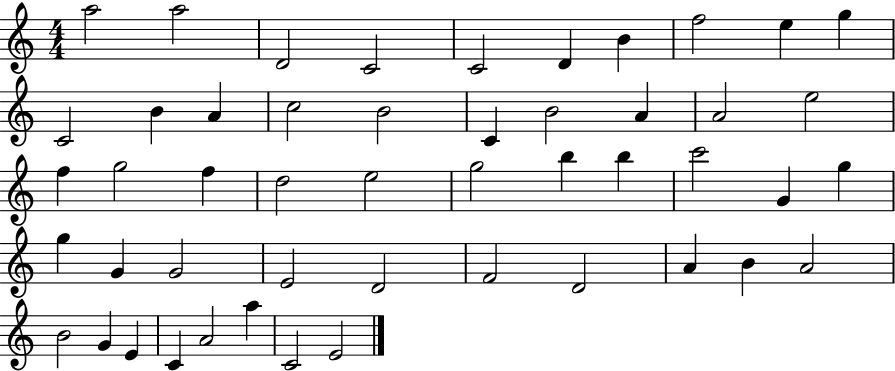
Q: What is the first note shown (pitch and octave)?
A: A5